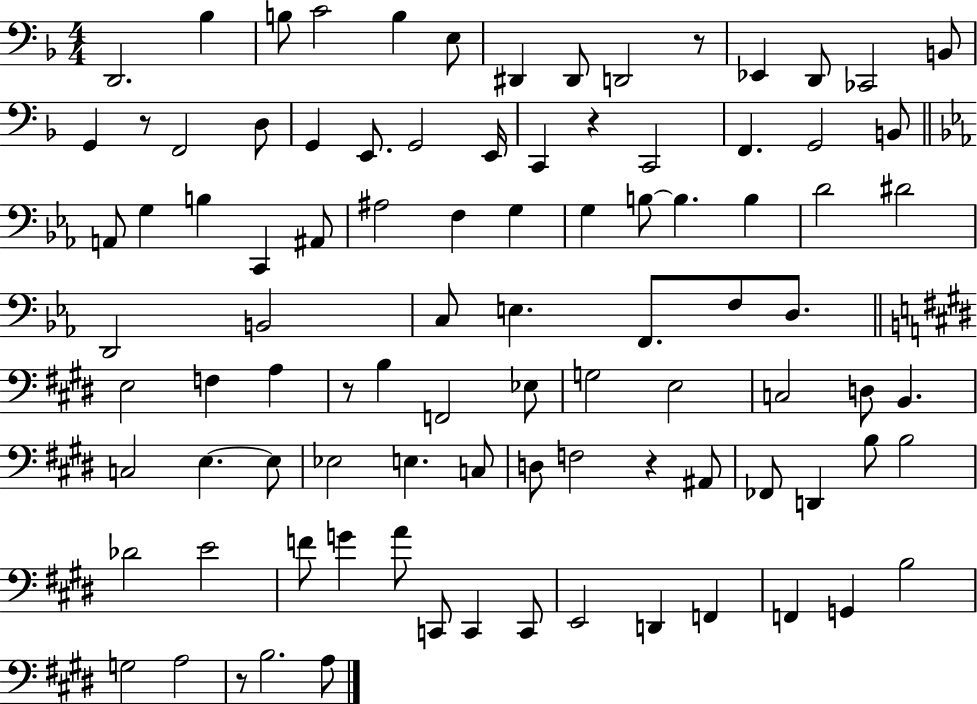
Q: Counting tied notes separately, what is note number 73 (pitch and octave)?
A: F4